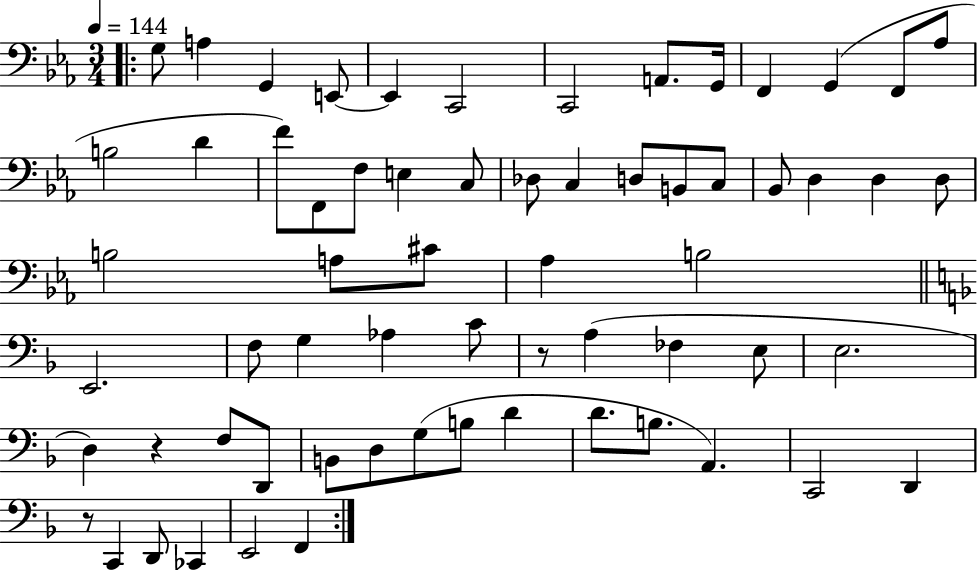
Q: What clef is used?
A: bass